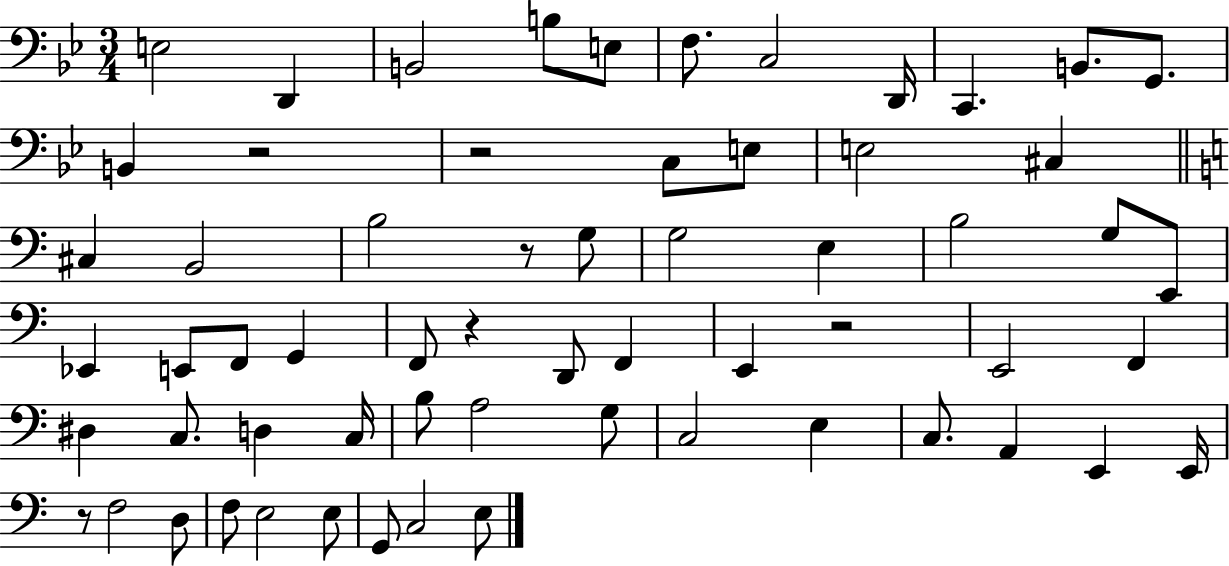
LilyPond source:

{
  \clef bass
  \numericTimeSignature
  \time 3/4
  \key bes \major
  e2 d,4 | b,2 b8 e8 | f8. c2 d,16 | c,4. b,8. g,8. | \break b,4 r2 | r2 c8 e8 | e2 cis4 | \bar "||" \break \key a \minor cis4 b,2 | b2 r8 g8 | g2 e4 | b2 g8 e,8 | \break ees,4 e,8 f,8 g,4 | f,8 r4 d,8 f,4 | e,4 r2 | e,2 f,4 | \break dis4 c8. d4 c16 | b8 a2 g8 | c2 e4 | c8. a,4 e,4 e,16 | \break r8 f2 d8 | f8 e2 e8 | g,8 c2 e8 | \bar "|."
}